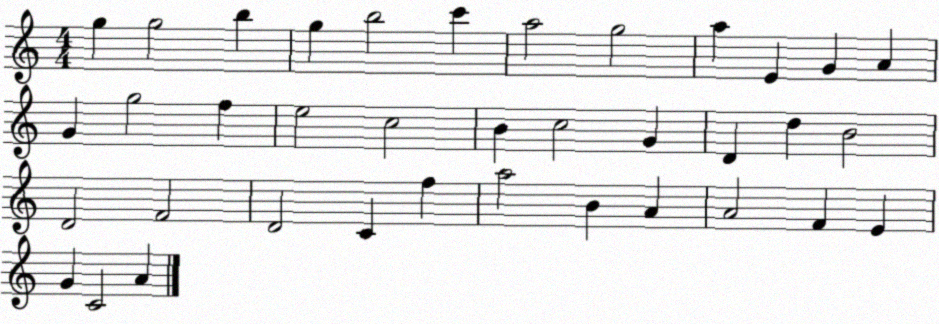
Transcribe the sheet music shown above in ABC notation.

X:1
T:
M:4/4
L:1/8
K:C
g2 g4 b2 | g2 b4 c'2 | a4 g4 | a2 E2 G2 A2 |
G2 g4 f2 | e4 c4 | B2 c4 G2 | D2 d2 B4 |
D4 F4 | D4 C2 f2 | a4 B2 A2 | A4 F2 E2 |
G2 C4 A2 |]